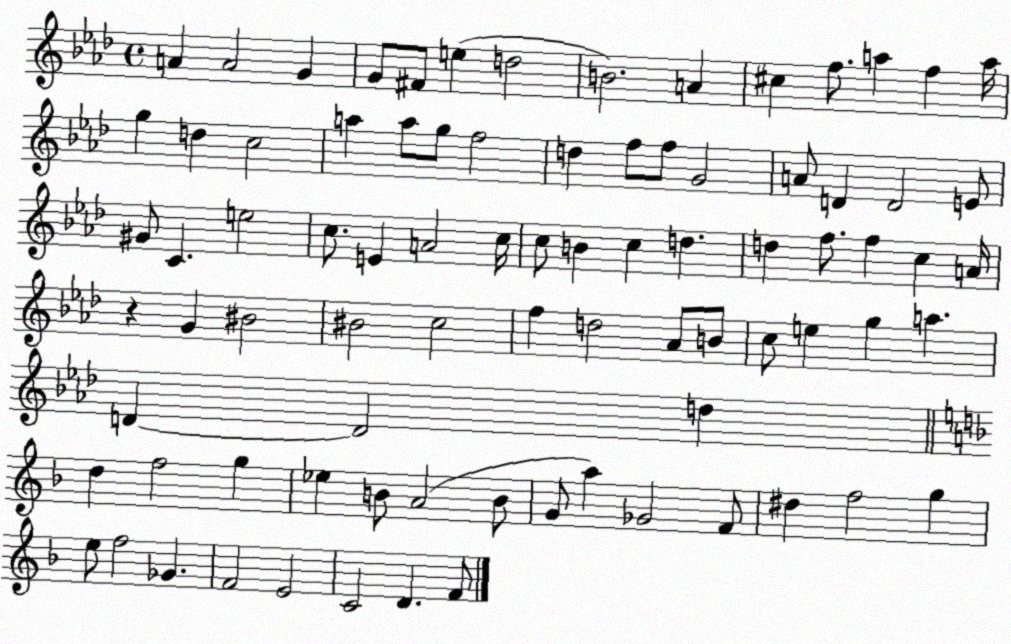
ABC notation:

X:1
T:
M:C
L:1/8
K:Ab
=A2 =A4 G2 | G ^F (=e2 =d4 | =B6) =A2 | ^c2 f3/2 =a2 f2 =a/2 |
g2 =d2 c4 | =a2 =a g f4 | =d2 f f G4 | =A =D2 =D4 =E |
^G C3 =e4 | c3/2 =E2 =A4 c/2 | c =B2 c2 =d3 | =d2 f3/2 f2 c2 =A/2 |
z2 G2 ^B4 | ^B4 c4 | f2 =d4 A =B | c =e2 g2 =a3 |
=D2- =D4 =d2 ||
K:F
d2 f4 g2 | _e2 =B (A4 =B | G a2) _G4 F | ^d2 f4 g2 |
e f4 _G3 | F4 E4 | C4 D3 F |]